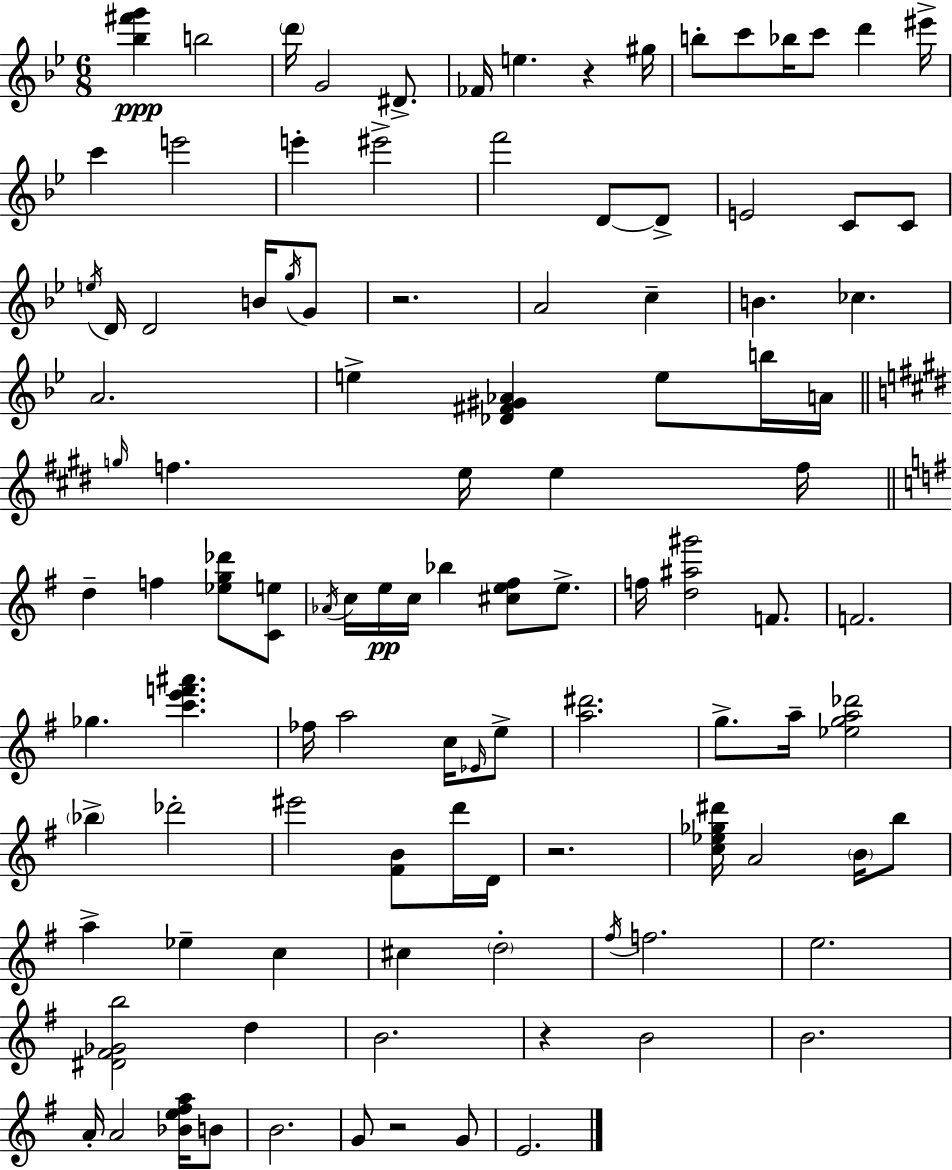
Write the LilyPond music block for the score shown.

{
  \clef treble
  \numericTimeSignature
  \time 6/8
  \key g \minor
  <bes'' fis''' g'''>4\ppp b''2 | \parenthesize d'''16 g'2 dis'8.-> | fes'16 e''4. r4 gis''16 | b''8-. c'''8 bes''16 c'''8 d'''4 eis'''16-> | \break c'''4 e'''2 | e'''4-. eis'''2-> | f'''2 d'8~ d'8-> | e'2 c'8 c'8 | \break \acciaccatura { e''16 } d'16 d'2 b'16 \acciaccatura { g''16 } g'8 | r2. | a'2 c''4-- | b'4. ces''4. | \break a'2. | e''4-> <des' fis' gis' aes'>4 e''8 b''16 a'16 | \bar "||" \break \key e \major \grace { g''16 } f''4. e''16 e''4 f''16 | \bar "||" \break \key e \minor d''4-- f''4 <ees'' g'' des'''>8 <c' e''>8 | \acciaccatura { aes'16 } c''16 e''16\pp c''16 bes''4 <cis'' e'' fis''>8 e''8.-> | f''16 <d'' ais'' gis'''>2 f'8. | f'2. | \break ges''4. <c''' e''' f''' ais'''>4. | fes''16 a''2 c''16 \grace { ees'16 } e''8-> | <a'' dis'''>2. | g''8.-> a''16-- <ees'' g'' a'' des'''>2 | \break \parenthesize bes''4-> des'''2-. | eis'''2 <fis' b'>8 d'''16 d'16 | r2. | <c'' ees'' ges'' dis'''>16 a'2 \parenthesize b'16 b''8 | \break a''4-> ees''4-- c''4 | cis''4 \parenthesize d''2-. | \acciaccatura { fis''16 } f''2. | e''2. | \break <dis' fis' ges' b''>2 d''4 | b'2. | r4 b'2 | b'2. | \break a'16-. a'2 <bes' e'' fis'' a''>16 b'8 | b'2. | g'8 r2 g'8 | e'2. | \break \bar "|."
}